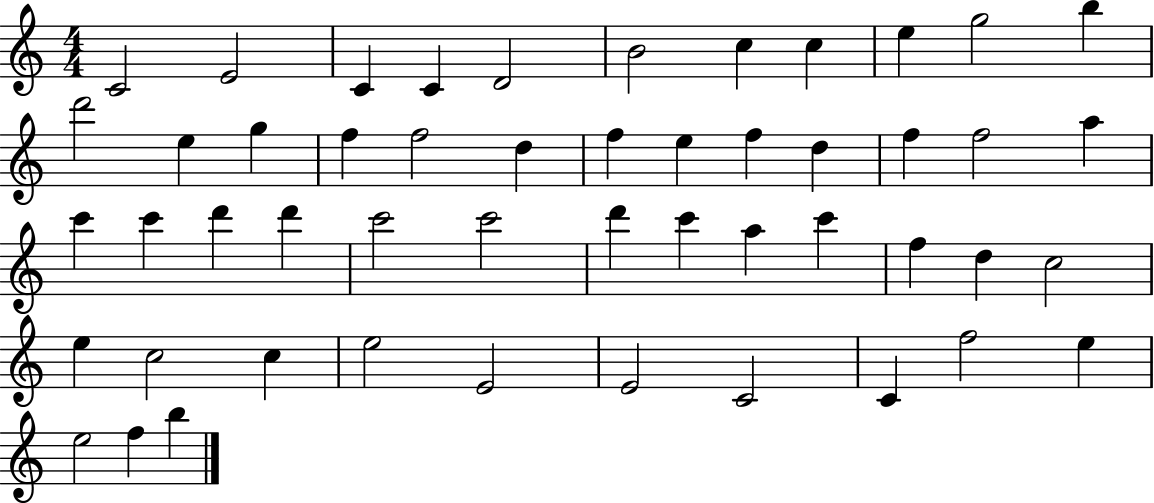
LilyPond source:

{
  \clef treble
  \numericTimeSignature
  \time 4/4
  \key c \major
  c'2 e'2 | c'4 c'4 d'2 | b'2 c''4 c''4 | e''4 g''2 b''4 | \break d'''2 e''4 g''4 | f''4 f''2 d''4 | f''4 e''4 f''4 d''4 | f''4 f''2 a''4 | \break c'''4 c'''4 d'''4 d'''4 | c'''2 c'''2 | d'''4 c'''4 a''4 c'''4 | f''4 d''4 c''2 | \break e''4 c''2 c''4 | e''2 e'2 | e'2 c'2 | c'4 f''2 e''4 | \break e''2 f''4 b''4 | \bar "|."
}